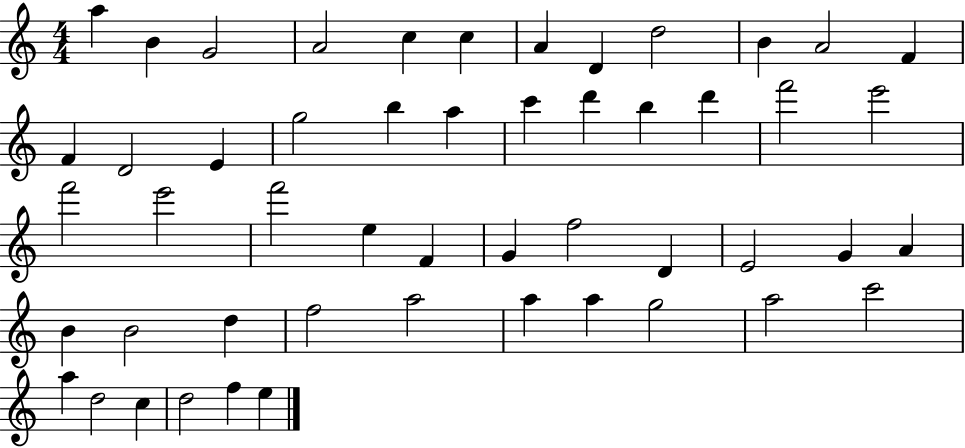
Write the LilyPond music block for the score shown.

{
  \clef treble
  \numericTimeSignature
  \time 4/4
  \key c \major
  a''4 b'4 g'2 | a'2 c''4 c''4 | a'4 d'4 d''2 | b'4 a'2 f'4 | \break f'4 d'2 e'4 | g''2 b''4 a''4 | c'''4 d'''4 b''4 d'''4 | f'''2 e'''2 | \break f'''2 e'''2 | f'''2 e''4 f'4 | g'4 f''2 d'4 | e'2 g'4 a'4 | \break b'4 b'2 d''4 | f''2 a''2 | a''4 a''4 g''2 | a''2 c'''2 | \break a''4 d''2 c''4 | d''2 f''4 e''4 | \bar "|."
}